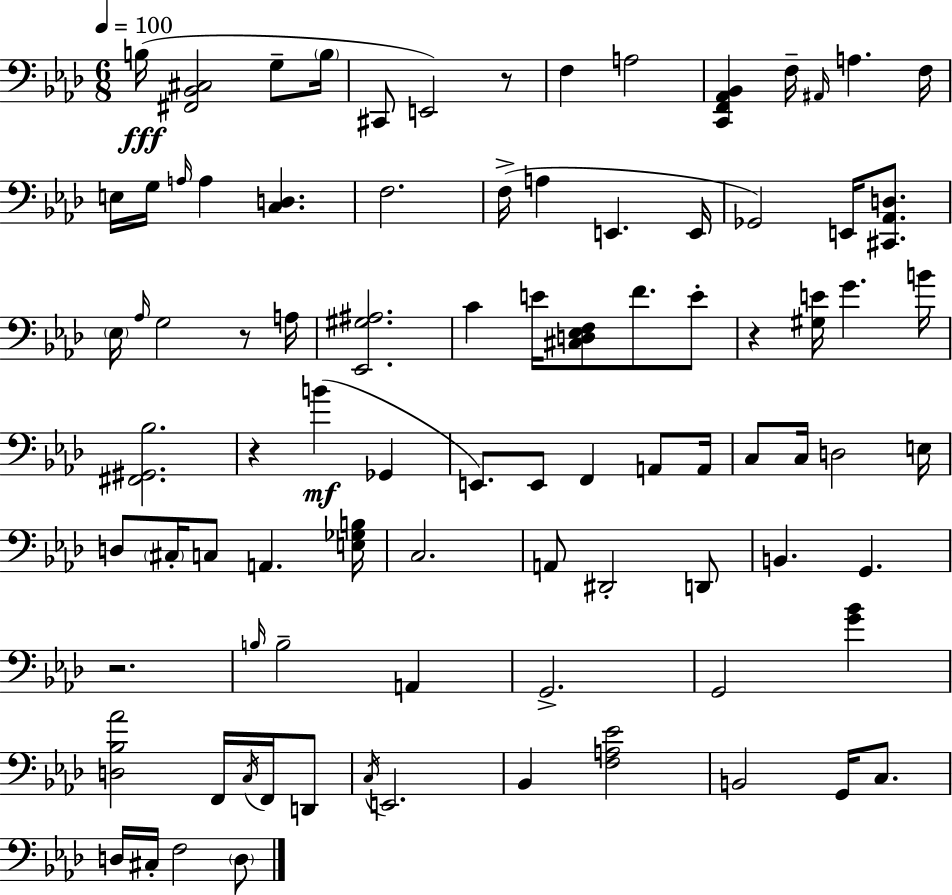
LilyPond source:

{
  \clef bass
  \numericTimeSignature
  \time 6/8
  \key f \minor
  \tempo 4 = 100
  b16(\fff <fis, bes, cis>2 g8-- \parenthesize b16 | cis,8 e,2) r8 | f4 a2 | <c, f, aes, bes,>4 f16-- \grace { ais,16 } a4. f16 | \break e16 g16 \grace { a16 } a4 <c d>4. | f2. | f16->( a4 e,4. e,16 | ges,2) e,16 <cis, aes, d>8. | \break \parenthesize ees16 \grace { aes16 } g2 r8 a16 | <ees, gis ais>2. | c'4 e'16 <cis d ees f>8 f'8. e'8-. | r4 <gis e'>16 g'4. b'16 | \break <fis, gis, bes>2. | r4 b'4(\mf ges,4 | e,8.) e,8 f,4 a,8 a,16 | c8 c16 d2 e16 | \break d8 \parenthesize cis16-. c8 a,4. <e ges b>16 | c2. | a,8 dis,2-. d,8 | b,4. g,4. | \break r2. | \grace { b16 } b2-- a,4 | g,2.-> | g,2 <g' bes'>4 | \break <d bes aes'>2 f,16 \acciaccatura { c16 } f,16 d,8 | \acciaccatura { c16 } e,2. | bes,4 <f a ees'>2 | b,2 g,16 c8. | \break d16 cis16-. f2 \parenthesize d8 | \bar "|."
}